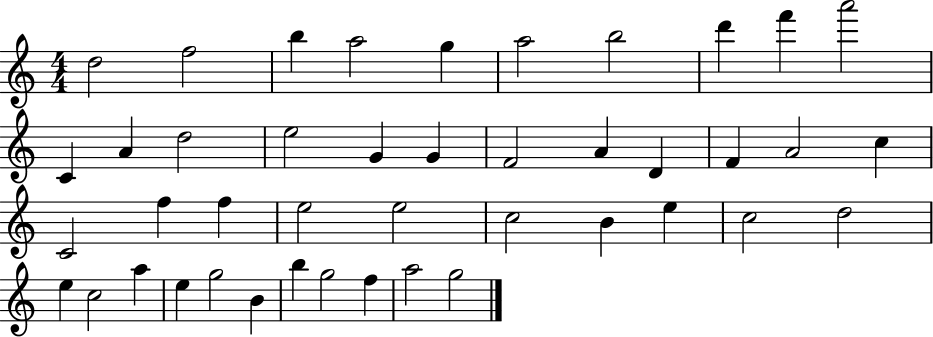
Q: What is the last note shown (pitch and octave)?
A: G5